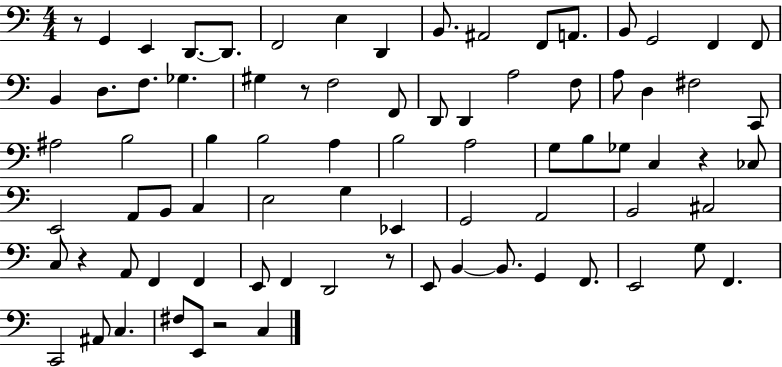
{
  \clef bass
  \numericTimeSignature
  \time 4/4
  \key c \major
  r8 g,4 e,4 d,8.~ d,8. | f,2 e4 d,4 | b,8. ais,2 f,8 a,8. | b,8 g,2 f,4 f,8 | \break b,4 d8. f8. ges4. | gis4 r8 f2 f,8 | d,8 d,4 a2 f8 | a8 d4 fis2 c,8 | \break ais2 b2 | b4 b2 a4 | b2 a2 | g8 b8 ges8 c4 r4 ces8 | \break e,2 a,8 b,8 c4 | e2 g4 ees,4 | g,2 a,2 | b,2 cis2 | \break c8 r4 a,8 f,4 f,4 | e,8 f,4 d,2 r8 | e,8 b,4~ b,8. g,4 f,8. | e,2 g8 f,4. | \break c,2 ais,8 c4. | fis8 e,8 r2 c4 | \bar "|."
}